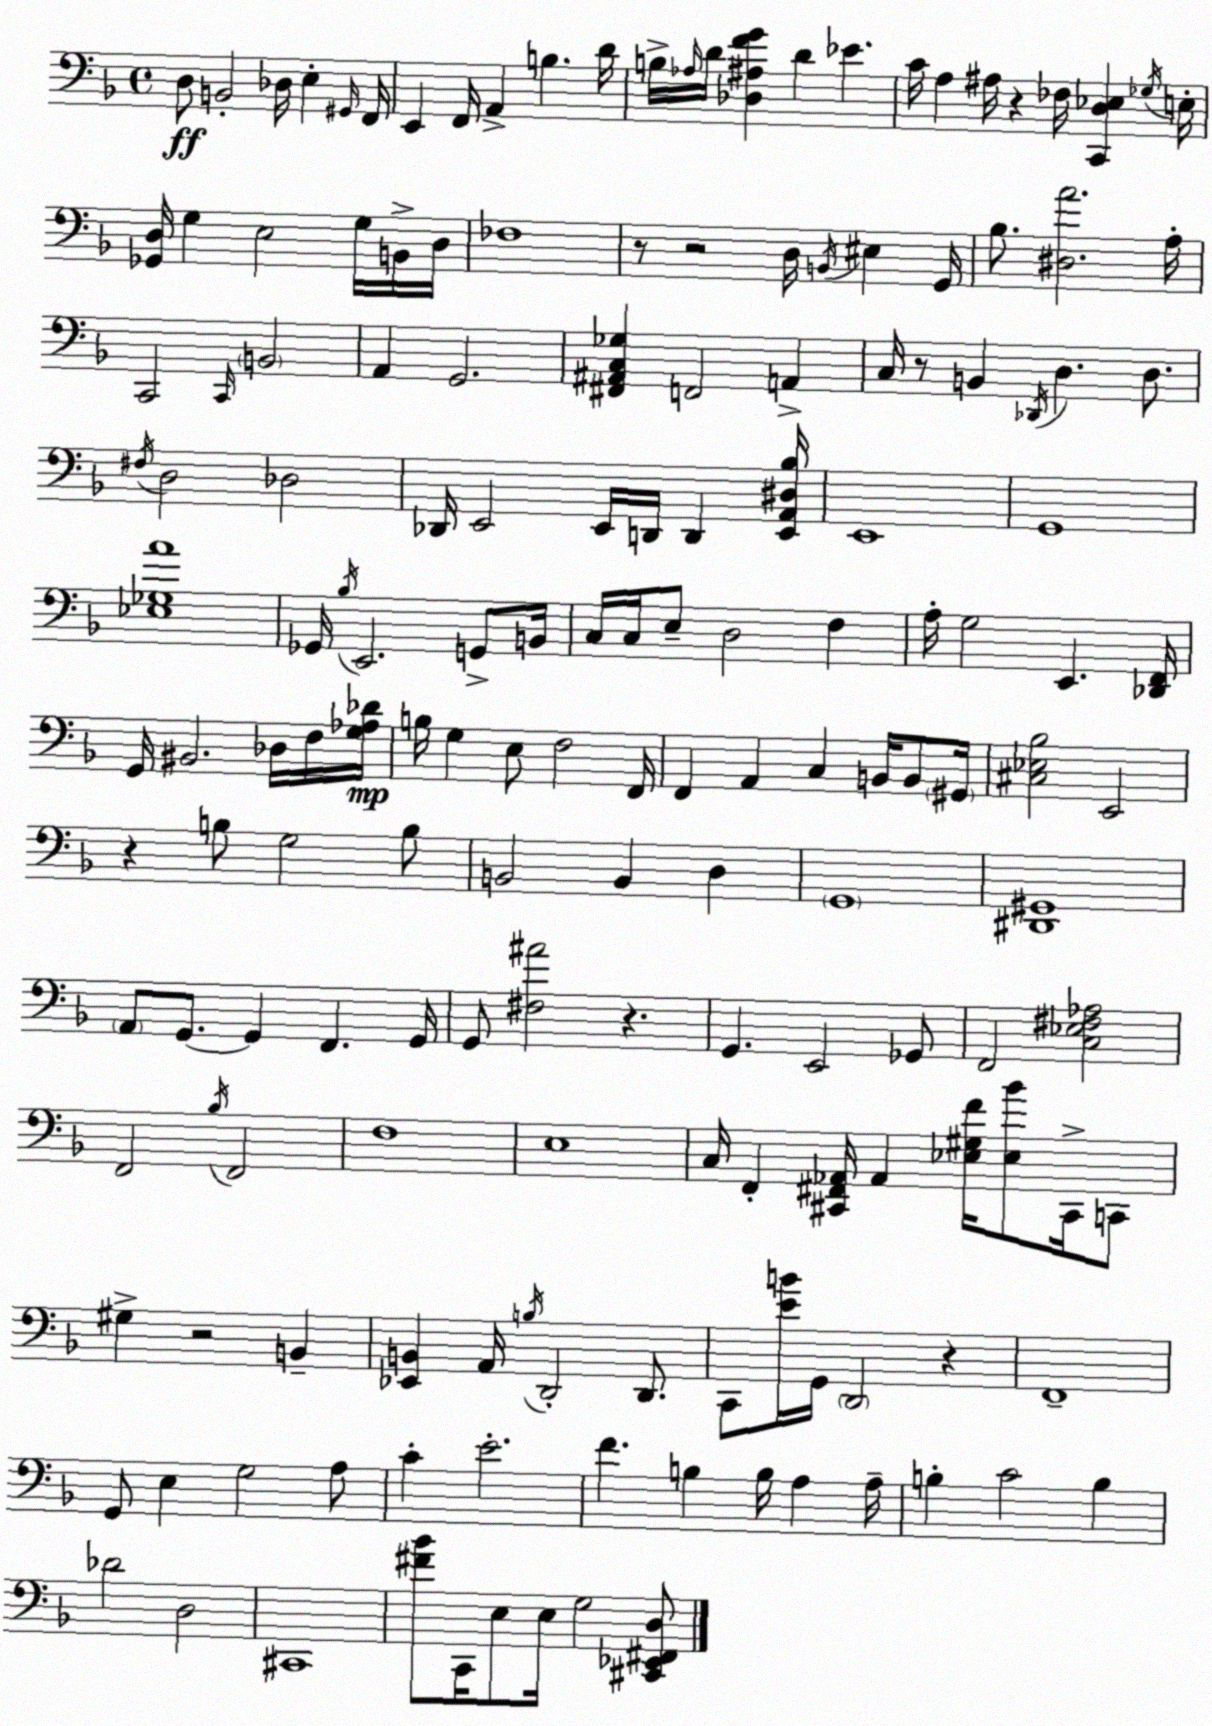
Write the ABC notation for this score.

X:1
T:
M:C
L:1/8
K:Dm clef=bass
!ff!D, .=B,,4 _D,/2 .E,2 {^G,,/2} F,,/2 | E,,2 F,,/2 !accent!A,,2 =B,3 D/2 | !accent!=B,/2 {_A,/2} D/2 [_D,^A,FG]2 =D2 _E3 | C/2 A,2 ^A,/2 z2 _F,/2 [C,,D,_E,]2 {/_G,/2} .=E,/2 |
[_G,,D,]/2 =G,2 E,4 =G,/2 !accent!=B,,/2 D,/2 | _F,8 | z z4 D,/2 {/=B,,/2} ^E,2 G,,/2 | B,3/2 [^D,A]6 .A,/2 |
C,,4 {C,,/2} =B,,4 | A,,2 G,,6 | [^F,,^A,,C,_G,]2 =F,,4 !accent!=A,,2 | C,/2 z =B,,2 {/_D,,/2} =D,3 =D,3/2 |
{/^F,/2} D,4 _D,4 | _D,,/2 E,,4 E,,/2 =D,,/2 =D,,2 [E,,A,,^D,B,]/2 | E,,8 | G,,8 |
[_E,_G,A]8 | _G,,/2 {/B,/2} E,,6 !accent!=G,, =B,,/2 | C,/2 C,/2 !tenuto!E, D,4 F,2 | .A,/2 G,4 E,,3 [_D,,F,,]/2 |
G,,/2 ^B,,6 _D,/2 F,/2 !mp![G,_A,_D]/2 | =B,/2 G,2 E, F,4 F,,/2 | F,,2 A,,2 C,2 =B,,/2 =B,, ^G,,/2 | [^C,_E,B,]4 =E,,4 |
z2 =B, G,4 =B, | =B,,4 =B,,2 D,2 | G,,8 | [^D,,^G,,]8 |
A,, G,,3/2- G,,2 F,,3 G,,/2 | G,, [^F,^A]4 z3 | G,,3 E,,4 _G,, | F,,4 [C,_E,^F,_A,]4 |
F,,4 {/B,/2} F,,4 | F,8 | E,8 | C,/2 .F,,2 [^C,,^F,,_A,,]/2 _A,,2 [_E,^G,=F]/2 [_E,B] !accent!^C,,/2 =C,, |
!accent!^G,2 z4 !tenuto!=B,,2 | [_E,,=B,,]2 A,,/2 {/=B,/2} .D,,4 D,,3/2 | C,, [E=B]/2 G,,/2 D,,4 z2 | !tenuto!F,,8 |
G,, E,2 G,4 A, | .C2 .E6 | F3 =B,2 =B,/2 A,2 !tenuto!A,/2 | .=B,2 C4 =B,2 |
_D4 =D,4 | ^C,,8 | [^FB] C,,/2 E, E,/2 G,4 [^C,,_E,,^F,,D,] |]